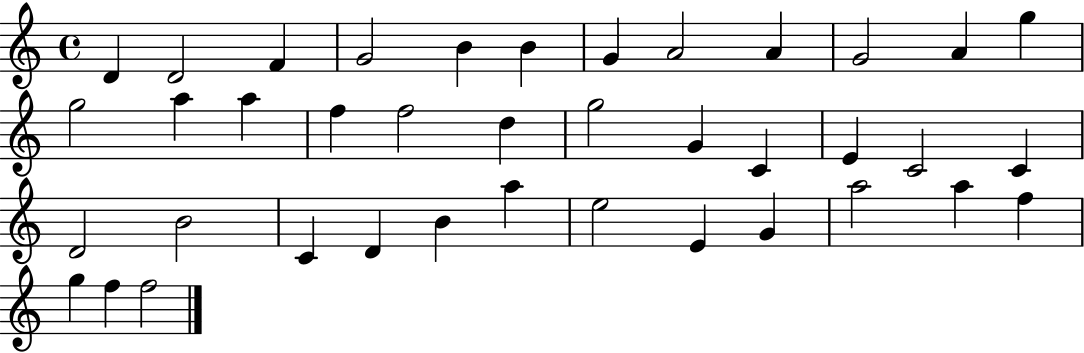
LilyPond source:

{
  \clef treble
  \time 4/4
  \defaultTimeSignature
  \key c \major
  d'4 d'2 f'4 | g'2 b'4 b'4 | g'4 a'2 a'4 | g'2 a'4 g''4 | \break g''2 a''4 a''4 | f''4 f''2 d''4 | g''2 g'4 c'4 | e'4 c'2 c'4 | \break d'2 b'2 | c'4 d'4 b'4 a''4 | e''2 e'4 g'4 | a''2 a''4 f''4 | \break g''4 f''4 f''2 | \bar "|."
}